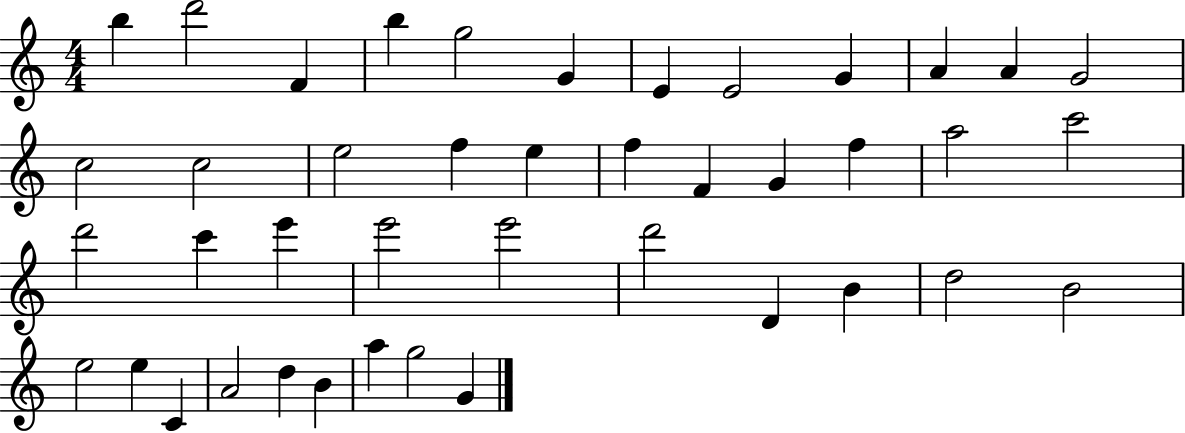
X:1
T:
M:4/4
L:1/8
K:C
b2 d'4 F2 | b2 g4 G2 | E2 E4 G2 | A2 A2 G4 |
c4 c4 | e4 f2 e2 | f2 F2 G2 f2 | a4 c'4 |
d'4 c'2 e'2 | e'4 e'4 | d'4 D2 B2 | d4 B4 |
e4 e2 C2 | A4 d2 B2 | a2 g4 G2 |]